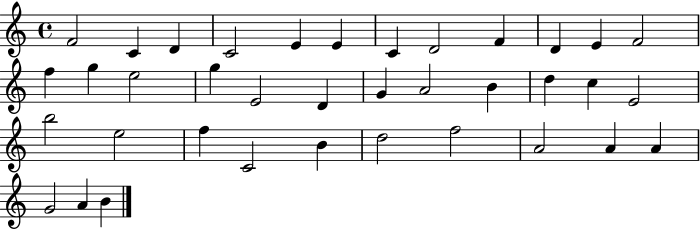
X:1
T:
M:C
L:1/8
K:C
F4 C2 D2 | C4 E2 E2 | C2 D4 F2 | D2 E2 F4 |
f2 g2 e4 | g2 E4 D2 | G2 A4 B2 | d2 c2 E4 |
b4 e4 | f2 C4 B2 | d4 f4 | A4 A2 A2 |
G4 A2 B2 |]